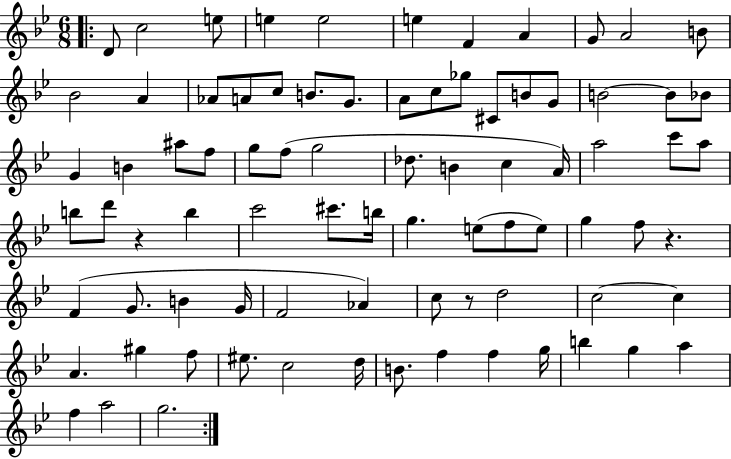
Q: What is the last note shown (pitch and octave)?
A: G5